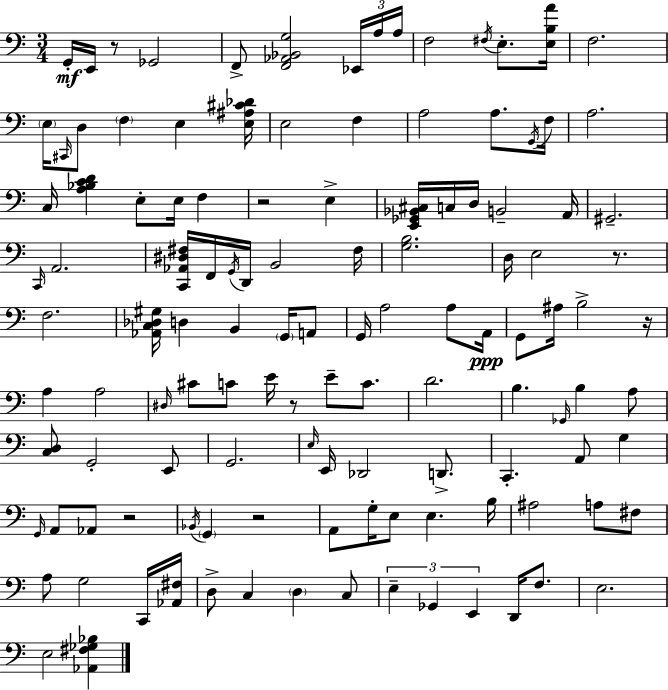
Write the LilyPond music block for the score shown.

{
  \clef bass
  \numericTimeSignature
  \time 3/4
  \key c \major
  g,16-.\mf e,16 r8 ges,2 | f,8-> <f, aes, bes, g>2 \tuplet 3/2 { ees,16 a16 a16 } | f2 \acciaccatura { fis16 } e8.-. <e b a'>16 | f2. | \break \parenthesize e16 \grace { cis,16 } d8 \parenthesize f4 e4 <e ais cis' des'>16 | e2 f4 | a2 a8. \acciaccatura { g,16 } f16 | a2. | \break c16 <a bes c' d'>4 e8-. e16 f4 | r2 e4-> | <e, ges, bes, cis>16 c16 d16 b,2-- a,16 | gis,2.-- | \break \grace { c,16 } a,2. | <c, aes, dis fis>16 f,16 \acciaccatura { g,16 } d,16 b,2 fis16 | <g b>2. | d16 e2 r8. | \break f2. | <aes, c des gis>16 d4 b,4 \parenthesize g,16 a,8 | g,16 a2 a8 a,16\ppp | g,8 ais16 b2-> r16 | \break a4 a2 | \grace { dis16 } cis'8 c'8 e'16 r8 e'8-- c'8. | d'2. | b4. \grace { ges,16 } b4 a8 | \break <c d>8 g,2-. e,8 | g,2. | \grace { e16 } e,16 des,2 d,8.-> | c,4.-. a,8 g4 | \break \grace { g,16 } a,8 aes,8 r2 | \acciaccatura { bes,16 } \parenthesize g,4 r2 | a,8 g16-. e8 e4. b16 | ais2 a8 fis8 | \break a8 g2 c,16 <aes, fis>16 | d8-> c4 \parenthesize d4 c8 | \tuplet 3/2 { e4-- ges,4 e,4 } d,16 f8. | e2. | \break e2 <aes, fis ges bes>4 | \bar "|."
}